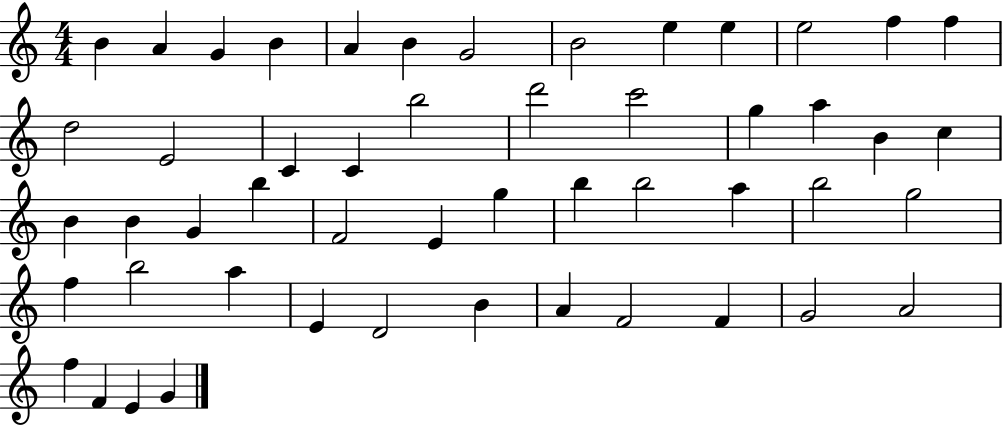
X:1
T:
M:4/4
L:1/8
K:C
B2 A2 G2 B2 | A2 B2 G4 | B4 e2 e2 | e4 f2 f2 |
d4 E4 | C2 C2 b4 | d'4 c'4 | g2 a2 B2 c2 |
B2 B2 G2 b2 | F4 E2 g2 | b2 b4 a2 | b4 g4 |
f2 b4 a2 | E2 D4 B2 | A2 F4 F2 | G4 A4 |
f2 F2 E2 G2 |]